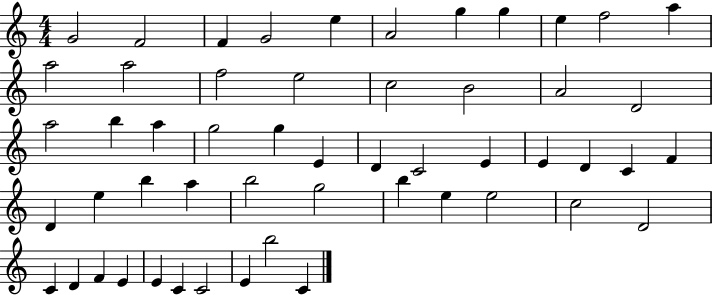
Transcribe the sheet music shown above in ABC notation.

X:1
T:
M:4/4
L:1/8
K:C
G4 F4 | F2 G4 e2 | A4 g2 g2 | e2 f4 a2 |
a4 a4 | f4 e4 | c4 B4 | A4 D4 |
a4 b2 a2 | g4 g2 E2 | D2 C4 E2 | E2 D2 C2 F2 |
D2 e2 b2 a2 | b4 g4 | b2 e2 e4 | c4 D4 |
C2 D2 F2 E2 | E2 C2 C4 | E2 b4 C2 |]